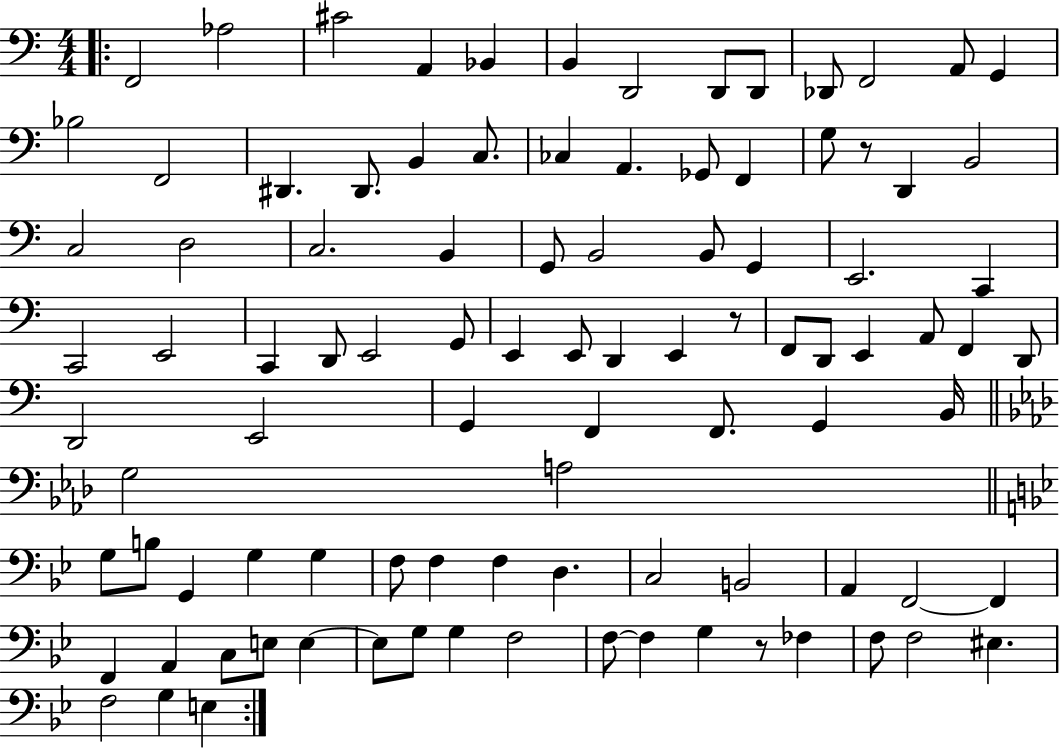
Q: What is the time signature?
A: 4/4